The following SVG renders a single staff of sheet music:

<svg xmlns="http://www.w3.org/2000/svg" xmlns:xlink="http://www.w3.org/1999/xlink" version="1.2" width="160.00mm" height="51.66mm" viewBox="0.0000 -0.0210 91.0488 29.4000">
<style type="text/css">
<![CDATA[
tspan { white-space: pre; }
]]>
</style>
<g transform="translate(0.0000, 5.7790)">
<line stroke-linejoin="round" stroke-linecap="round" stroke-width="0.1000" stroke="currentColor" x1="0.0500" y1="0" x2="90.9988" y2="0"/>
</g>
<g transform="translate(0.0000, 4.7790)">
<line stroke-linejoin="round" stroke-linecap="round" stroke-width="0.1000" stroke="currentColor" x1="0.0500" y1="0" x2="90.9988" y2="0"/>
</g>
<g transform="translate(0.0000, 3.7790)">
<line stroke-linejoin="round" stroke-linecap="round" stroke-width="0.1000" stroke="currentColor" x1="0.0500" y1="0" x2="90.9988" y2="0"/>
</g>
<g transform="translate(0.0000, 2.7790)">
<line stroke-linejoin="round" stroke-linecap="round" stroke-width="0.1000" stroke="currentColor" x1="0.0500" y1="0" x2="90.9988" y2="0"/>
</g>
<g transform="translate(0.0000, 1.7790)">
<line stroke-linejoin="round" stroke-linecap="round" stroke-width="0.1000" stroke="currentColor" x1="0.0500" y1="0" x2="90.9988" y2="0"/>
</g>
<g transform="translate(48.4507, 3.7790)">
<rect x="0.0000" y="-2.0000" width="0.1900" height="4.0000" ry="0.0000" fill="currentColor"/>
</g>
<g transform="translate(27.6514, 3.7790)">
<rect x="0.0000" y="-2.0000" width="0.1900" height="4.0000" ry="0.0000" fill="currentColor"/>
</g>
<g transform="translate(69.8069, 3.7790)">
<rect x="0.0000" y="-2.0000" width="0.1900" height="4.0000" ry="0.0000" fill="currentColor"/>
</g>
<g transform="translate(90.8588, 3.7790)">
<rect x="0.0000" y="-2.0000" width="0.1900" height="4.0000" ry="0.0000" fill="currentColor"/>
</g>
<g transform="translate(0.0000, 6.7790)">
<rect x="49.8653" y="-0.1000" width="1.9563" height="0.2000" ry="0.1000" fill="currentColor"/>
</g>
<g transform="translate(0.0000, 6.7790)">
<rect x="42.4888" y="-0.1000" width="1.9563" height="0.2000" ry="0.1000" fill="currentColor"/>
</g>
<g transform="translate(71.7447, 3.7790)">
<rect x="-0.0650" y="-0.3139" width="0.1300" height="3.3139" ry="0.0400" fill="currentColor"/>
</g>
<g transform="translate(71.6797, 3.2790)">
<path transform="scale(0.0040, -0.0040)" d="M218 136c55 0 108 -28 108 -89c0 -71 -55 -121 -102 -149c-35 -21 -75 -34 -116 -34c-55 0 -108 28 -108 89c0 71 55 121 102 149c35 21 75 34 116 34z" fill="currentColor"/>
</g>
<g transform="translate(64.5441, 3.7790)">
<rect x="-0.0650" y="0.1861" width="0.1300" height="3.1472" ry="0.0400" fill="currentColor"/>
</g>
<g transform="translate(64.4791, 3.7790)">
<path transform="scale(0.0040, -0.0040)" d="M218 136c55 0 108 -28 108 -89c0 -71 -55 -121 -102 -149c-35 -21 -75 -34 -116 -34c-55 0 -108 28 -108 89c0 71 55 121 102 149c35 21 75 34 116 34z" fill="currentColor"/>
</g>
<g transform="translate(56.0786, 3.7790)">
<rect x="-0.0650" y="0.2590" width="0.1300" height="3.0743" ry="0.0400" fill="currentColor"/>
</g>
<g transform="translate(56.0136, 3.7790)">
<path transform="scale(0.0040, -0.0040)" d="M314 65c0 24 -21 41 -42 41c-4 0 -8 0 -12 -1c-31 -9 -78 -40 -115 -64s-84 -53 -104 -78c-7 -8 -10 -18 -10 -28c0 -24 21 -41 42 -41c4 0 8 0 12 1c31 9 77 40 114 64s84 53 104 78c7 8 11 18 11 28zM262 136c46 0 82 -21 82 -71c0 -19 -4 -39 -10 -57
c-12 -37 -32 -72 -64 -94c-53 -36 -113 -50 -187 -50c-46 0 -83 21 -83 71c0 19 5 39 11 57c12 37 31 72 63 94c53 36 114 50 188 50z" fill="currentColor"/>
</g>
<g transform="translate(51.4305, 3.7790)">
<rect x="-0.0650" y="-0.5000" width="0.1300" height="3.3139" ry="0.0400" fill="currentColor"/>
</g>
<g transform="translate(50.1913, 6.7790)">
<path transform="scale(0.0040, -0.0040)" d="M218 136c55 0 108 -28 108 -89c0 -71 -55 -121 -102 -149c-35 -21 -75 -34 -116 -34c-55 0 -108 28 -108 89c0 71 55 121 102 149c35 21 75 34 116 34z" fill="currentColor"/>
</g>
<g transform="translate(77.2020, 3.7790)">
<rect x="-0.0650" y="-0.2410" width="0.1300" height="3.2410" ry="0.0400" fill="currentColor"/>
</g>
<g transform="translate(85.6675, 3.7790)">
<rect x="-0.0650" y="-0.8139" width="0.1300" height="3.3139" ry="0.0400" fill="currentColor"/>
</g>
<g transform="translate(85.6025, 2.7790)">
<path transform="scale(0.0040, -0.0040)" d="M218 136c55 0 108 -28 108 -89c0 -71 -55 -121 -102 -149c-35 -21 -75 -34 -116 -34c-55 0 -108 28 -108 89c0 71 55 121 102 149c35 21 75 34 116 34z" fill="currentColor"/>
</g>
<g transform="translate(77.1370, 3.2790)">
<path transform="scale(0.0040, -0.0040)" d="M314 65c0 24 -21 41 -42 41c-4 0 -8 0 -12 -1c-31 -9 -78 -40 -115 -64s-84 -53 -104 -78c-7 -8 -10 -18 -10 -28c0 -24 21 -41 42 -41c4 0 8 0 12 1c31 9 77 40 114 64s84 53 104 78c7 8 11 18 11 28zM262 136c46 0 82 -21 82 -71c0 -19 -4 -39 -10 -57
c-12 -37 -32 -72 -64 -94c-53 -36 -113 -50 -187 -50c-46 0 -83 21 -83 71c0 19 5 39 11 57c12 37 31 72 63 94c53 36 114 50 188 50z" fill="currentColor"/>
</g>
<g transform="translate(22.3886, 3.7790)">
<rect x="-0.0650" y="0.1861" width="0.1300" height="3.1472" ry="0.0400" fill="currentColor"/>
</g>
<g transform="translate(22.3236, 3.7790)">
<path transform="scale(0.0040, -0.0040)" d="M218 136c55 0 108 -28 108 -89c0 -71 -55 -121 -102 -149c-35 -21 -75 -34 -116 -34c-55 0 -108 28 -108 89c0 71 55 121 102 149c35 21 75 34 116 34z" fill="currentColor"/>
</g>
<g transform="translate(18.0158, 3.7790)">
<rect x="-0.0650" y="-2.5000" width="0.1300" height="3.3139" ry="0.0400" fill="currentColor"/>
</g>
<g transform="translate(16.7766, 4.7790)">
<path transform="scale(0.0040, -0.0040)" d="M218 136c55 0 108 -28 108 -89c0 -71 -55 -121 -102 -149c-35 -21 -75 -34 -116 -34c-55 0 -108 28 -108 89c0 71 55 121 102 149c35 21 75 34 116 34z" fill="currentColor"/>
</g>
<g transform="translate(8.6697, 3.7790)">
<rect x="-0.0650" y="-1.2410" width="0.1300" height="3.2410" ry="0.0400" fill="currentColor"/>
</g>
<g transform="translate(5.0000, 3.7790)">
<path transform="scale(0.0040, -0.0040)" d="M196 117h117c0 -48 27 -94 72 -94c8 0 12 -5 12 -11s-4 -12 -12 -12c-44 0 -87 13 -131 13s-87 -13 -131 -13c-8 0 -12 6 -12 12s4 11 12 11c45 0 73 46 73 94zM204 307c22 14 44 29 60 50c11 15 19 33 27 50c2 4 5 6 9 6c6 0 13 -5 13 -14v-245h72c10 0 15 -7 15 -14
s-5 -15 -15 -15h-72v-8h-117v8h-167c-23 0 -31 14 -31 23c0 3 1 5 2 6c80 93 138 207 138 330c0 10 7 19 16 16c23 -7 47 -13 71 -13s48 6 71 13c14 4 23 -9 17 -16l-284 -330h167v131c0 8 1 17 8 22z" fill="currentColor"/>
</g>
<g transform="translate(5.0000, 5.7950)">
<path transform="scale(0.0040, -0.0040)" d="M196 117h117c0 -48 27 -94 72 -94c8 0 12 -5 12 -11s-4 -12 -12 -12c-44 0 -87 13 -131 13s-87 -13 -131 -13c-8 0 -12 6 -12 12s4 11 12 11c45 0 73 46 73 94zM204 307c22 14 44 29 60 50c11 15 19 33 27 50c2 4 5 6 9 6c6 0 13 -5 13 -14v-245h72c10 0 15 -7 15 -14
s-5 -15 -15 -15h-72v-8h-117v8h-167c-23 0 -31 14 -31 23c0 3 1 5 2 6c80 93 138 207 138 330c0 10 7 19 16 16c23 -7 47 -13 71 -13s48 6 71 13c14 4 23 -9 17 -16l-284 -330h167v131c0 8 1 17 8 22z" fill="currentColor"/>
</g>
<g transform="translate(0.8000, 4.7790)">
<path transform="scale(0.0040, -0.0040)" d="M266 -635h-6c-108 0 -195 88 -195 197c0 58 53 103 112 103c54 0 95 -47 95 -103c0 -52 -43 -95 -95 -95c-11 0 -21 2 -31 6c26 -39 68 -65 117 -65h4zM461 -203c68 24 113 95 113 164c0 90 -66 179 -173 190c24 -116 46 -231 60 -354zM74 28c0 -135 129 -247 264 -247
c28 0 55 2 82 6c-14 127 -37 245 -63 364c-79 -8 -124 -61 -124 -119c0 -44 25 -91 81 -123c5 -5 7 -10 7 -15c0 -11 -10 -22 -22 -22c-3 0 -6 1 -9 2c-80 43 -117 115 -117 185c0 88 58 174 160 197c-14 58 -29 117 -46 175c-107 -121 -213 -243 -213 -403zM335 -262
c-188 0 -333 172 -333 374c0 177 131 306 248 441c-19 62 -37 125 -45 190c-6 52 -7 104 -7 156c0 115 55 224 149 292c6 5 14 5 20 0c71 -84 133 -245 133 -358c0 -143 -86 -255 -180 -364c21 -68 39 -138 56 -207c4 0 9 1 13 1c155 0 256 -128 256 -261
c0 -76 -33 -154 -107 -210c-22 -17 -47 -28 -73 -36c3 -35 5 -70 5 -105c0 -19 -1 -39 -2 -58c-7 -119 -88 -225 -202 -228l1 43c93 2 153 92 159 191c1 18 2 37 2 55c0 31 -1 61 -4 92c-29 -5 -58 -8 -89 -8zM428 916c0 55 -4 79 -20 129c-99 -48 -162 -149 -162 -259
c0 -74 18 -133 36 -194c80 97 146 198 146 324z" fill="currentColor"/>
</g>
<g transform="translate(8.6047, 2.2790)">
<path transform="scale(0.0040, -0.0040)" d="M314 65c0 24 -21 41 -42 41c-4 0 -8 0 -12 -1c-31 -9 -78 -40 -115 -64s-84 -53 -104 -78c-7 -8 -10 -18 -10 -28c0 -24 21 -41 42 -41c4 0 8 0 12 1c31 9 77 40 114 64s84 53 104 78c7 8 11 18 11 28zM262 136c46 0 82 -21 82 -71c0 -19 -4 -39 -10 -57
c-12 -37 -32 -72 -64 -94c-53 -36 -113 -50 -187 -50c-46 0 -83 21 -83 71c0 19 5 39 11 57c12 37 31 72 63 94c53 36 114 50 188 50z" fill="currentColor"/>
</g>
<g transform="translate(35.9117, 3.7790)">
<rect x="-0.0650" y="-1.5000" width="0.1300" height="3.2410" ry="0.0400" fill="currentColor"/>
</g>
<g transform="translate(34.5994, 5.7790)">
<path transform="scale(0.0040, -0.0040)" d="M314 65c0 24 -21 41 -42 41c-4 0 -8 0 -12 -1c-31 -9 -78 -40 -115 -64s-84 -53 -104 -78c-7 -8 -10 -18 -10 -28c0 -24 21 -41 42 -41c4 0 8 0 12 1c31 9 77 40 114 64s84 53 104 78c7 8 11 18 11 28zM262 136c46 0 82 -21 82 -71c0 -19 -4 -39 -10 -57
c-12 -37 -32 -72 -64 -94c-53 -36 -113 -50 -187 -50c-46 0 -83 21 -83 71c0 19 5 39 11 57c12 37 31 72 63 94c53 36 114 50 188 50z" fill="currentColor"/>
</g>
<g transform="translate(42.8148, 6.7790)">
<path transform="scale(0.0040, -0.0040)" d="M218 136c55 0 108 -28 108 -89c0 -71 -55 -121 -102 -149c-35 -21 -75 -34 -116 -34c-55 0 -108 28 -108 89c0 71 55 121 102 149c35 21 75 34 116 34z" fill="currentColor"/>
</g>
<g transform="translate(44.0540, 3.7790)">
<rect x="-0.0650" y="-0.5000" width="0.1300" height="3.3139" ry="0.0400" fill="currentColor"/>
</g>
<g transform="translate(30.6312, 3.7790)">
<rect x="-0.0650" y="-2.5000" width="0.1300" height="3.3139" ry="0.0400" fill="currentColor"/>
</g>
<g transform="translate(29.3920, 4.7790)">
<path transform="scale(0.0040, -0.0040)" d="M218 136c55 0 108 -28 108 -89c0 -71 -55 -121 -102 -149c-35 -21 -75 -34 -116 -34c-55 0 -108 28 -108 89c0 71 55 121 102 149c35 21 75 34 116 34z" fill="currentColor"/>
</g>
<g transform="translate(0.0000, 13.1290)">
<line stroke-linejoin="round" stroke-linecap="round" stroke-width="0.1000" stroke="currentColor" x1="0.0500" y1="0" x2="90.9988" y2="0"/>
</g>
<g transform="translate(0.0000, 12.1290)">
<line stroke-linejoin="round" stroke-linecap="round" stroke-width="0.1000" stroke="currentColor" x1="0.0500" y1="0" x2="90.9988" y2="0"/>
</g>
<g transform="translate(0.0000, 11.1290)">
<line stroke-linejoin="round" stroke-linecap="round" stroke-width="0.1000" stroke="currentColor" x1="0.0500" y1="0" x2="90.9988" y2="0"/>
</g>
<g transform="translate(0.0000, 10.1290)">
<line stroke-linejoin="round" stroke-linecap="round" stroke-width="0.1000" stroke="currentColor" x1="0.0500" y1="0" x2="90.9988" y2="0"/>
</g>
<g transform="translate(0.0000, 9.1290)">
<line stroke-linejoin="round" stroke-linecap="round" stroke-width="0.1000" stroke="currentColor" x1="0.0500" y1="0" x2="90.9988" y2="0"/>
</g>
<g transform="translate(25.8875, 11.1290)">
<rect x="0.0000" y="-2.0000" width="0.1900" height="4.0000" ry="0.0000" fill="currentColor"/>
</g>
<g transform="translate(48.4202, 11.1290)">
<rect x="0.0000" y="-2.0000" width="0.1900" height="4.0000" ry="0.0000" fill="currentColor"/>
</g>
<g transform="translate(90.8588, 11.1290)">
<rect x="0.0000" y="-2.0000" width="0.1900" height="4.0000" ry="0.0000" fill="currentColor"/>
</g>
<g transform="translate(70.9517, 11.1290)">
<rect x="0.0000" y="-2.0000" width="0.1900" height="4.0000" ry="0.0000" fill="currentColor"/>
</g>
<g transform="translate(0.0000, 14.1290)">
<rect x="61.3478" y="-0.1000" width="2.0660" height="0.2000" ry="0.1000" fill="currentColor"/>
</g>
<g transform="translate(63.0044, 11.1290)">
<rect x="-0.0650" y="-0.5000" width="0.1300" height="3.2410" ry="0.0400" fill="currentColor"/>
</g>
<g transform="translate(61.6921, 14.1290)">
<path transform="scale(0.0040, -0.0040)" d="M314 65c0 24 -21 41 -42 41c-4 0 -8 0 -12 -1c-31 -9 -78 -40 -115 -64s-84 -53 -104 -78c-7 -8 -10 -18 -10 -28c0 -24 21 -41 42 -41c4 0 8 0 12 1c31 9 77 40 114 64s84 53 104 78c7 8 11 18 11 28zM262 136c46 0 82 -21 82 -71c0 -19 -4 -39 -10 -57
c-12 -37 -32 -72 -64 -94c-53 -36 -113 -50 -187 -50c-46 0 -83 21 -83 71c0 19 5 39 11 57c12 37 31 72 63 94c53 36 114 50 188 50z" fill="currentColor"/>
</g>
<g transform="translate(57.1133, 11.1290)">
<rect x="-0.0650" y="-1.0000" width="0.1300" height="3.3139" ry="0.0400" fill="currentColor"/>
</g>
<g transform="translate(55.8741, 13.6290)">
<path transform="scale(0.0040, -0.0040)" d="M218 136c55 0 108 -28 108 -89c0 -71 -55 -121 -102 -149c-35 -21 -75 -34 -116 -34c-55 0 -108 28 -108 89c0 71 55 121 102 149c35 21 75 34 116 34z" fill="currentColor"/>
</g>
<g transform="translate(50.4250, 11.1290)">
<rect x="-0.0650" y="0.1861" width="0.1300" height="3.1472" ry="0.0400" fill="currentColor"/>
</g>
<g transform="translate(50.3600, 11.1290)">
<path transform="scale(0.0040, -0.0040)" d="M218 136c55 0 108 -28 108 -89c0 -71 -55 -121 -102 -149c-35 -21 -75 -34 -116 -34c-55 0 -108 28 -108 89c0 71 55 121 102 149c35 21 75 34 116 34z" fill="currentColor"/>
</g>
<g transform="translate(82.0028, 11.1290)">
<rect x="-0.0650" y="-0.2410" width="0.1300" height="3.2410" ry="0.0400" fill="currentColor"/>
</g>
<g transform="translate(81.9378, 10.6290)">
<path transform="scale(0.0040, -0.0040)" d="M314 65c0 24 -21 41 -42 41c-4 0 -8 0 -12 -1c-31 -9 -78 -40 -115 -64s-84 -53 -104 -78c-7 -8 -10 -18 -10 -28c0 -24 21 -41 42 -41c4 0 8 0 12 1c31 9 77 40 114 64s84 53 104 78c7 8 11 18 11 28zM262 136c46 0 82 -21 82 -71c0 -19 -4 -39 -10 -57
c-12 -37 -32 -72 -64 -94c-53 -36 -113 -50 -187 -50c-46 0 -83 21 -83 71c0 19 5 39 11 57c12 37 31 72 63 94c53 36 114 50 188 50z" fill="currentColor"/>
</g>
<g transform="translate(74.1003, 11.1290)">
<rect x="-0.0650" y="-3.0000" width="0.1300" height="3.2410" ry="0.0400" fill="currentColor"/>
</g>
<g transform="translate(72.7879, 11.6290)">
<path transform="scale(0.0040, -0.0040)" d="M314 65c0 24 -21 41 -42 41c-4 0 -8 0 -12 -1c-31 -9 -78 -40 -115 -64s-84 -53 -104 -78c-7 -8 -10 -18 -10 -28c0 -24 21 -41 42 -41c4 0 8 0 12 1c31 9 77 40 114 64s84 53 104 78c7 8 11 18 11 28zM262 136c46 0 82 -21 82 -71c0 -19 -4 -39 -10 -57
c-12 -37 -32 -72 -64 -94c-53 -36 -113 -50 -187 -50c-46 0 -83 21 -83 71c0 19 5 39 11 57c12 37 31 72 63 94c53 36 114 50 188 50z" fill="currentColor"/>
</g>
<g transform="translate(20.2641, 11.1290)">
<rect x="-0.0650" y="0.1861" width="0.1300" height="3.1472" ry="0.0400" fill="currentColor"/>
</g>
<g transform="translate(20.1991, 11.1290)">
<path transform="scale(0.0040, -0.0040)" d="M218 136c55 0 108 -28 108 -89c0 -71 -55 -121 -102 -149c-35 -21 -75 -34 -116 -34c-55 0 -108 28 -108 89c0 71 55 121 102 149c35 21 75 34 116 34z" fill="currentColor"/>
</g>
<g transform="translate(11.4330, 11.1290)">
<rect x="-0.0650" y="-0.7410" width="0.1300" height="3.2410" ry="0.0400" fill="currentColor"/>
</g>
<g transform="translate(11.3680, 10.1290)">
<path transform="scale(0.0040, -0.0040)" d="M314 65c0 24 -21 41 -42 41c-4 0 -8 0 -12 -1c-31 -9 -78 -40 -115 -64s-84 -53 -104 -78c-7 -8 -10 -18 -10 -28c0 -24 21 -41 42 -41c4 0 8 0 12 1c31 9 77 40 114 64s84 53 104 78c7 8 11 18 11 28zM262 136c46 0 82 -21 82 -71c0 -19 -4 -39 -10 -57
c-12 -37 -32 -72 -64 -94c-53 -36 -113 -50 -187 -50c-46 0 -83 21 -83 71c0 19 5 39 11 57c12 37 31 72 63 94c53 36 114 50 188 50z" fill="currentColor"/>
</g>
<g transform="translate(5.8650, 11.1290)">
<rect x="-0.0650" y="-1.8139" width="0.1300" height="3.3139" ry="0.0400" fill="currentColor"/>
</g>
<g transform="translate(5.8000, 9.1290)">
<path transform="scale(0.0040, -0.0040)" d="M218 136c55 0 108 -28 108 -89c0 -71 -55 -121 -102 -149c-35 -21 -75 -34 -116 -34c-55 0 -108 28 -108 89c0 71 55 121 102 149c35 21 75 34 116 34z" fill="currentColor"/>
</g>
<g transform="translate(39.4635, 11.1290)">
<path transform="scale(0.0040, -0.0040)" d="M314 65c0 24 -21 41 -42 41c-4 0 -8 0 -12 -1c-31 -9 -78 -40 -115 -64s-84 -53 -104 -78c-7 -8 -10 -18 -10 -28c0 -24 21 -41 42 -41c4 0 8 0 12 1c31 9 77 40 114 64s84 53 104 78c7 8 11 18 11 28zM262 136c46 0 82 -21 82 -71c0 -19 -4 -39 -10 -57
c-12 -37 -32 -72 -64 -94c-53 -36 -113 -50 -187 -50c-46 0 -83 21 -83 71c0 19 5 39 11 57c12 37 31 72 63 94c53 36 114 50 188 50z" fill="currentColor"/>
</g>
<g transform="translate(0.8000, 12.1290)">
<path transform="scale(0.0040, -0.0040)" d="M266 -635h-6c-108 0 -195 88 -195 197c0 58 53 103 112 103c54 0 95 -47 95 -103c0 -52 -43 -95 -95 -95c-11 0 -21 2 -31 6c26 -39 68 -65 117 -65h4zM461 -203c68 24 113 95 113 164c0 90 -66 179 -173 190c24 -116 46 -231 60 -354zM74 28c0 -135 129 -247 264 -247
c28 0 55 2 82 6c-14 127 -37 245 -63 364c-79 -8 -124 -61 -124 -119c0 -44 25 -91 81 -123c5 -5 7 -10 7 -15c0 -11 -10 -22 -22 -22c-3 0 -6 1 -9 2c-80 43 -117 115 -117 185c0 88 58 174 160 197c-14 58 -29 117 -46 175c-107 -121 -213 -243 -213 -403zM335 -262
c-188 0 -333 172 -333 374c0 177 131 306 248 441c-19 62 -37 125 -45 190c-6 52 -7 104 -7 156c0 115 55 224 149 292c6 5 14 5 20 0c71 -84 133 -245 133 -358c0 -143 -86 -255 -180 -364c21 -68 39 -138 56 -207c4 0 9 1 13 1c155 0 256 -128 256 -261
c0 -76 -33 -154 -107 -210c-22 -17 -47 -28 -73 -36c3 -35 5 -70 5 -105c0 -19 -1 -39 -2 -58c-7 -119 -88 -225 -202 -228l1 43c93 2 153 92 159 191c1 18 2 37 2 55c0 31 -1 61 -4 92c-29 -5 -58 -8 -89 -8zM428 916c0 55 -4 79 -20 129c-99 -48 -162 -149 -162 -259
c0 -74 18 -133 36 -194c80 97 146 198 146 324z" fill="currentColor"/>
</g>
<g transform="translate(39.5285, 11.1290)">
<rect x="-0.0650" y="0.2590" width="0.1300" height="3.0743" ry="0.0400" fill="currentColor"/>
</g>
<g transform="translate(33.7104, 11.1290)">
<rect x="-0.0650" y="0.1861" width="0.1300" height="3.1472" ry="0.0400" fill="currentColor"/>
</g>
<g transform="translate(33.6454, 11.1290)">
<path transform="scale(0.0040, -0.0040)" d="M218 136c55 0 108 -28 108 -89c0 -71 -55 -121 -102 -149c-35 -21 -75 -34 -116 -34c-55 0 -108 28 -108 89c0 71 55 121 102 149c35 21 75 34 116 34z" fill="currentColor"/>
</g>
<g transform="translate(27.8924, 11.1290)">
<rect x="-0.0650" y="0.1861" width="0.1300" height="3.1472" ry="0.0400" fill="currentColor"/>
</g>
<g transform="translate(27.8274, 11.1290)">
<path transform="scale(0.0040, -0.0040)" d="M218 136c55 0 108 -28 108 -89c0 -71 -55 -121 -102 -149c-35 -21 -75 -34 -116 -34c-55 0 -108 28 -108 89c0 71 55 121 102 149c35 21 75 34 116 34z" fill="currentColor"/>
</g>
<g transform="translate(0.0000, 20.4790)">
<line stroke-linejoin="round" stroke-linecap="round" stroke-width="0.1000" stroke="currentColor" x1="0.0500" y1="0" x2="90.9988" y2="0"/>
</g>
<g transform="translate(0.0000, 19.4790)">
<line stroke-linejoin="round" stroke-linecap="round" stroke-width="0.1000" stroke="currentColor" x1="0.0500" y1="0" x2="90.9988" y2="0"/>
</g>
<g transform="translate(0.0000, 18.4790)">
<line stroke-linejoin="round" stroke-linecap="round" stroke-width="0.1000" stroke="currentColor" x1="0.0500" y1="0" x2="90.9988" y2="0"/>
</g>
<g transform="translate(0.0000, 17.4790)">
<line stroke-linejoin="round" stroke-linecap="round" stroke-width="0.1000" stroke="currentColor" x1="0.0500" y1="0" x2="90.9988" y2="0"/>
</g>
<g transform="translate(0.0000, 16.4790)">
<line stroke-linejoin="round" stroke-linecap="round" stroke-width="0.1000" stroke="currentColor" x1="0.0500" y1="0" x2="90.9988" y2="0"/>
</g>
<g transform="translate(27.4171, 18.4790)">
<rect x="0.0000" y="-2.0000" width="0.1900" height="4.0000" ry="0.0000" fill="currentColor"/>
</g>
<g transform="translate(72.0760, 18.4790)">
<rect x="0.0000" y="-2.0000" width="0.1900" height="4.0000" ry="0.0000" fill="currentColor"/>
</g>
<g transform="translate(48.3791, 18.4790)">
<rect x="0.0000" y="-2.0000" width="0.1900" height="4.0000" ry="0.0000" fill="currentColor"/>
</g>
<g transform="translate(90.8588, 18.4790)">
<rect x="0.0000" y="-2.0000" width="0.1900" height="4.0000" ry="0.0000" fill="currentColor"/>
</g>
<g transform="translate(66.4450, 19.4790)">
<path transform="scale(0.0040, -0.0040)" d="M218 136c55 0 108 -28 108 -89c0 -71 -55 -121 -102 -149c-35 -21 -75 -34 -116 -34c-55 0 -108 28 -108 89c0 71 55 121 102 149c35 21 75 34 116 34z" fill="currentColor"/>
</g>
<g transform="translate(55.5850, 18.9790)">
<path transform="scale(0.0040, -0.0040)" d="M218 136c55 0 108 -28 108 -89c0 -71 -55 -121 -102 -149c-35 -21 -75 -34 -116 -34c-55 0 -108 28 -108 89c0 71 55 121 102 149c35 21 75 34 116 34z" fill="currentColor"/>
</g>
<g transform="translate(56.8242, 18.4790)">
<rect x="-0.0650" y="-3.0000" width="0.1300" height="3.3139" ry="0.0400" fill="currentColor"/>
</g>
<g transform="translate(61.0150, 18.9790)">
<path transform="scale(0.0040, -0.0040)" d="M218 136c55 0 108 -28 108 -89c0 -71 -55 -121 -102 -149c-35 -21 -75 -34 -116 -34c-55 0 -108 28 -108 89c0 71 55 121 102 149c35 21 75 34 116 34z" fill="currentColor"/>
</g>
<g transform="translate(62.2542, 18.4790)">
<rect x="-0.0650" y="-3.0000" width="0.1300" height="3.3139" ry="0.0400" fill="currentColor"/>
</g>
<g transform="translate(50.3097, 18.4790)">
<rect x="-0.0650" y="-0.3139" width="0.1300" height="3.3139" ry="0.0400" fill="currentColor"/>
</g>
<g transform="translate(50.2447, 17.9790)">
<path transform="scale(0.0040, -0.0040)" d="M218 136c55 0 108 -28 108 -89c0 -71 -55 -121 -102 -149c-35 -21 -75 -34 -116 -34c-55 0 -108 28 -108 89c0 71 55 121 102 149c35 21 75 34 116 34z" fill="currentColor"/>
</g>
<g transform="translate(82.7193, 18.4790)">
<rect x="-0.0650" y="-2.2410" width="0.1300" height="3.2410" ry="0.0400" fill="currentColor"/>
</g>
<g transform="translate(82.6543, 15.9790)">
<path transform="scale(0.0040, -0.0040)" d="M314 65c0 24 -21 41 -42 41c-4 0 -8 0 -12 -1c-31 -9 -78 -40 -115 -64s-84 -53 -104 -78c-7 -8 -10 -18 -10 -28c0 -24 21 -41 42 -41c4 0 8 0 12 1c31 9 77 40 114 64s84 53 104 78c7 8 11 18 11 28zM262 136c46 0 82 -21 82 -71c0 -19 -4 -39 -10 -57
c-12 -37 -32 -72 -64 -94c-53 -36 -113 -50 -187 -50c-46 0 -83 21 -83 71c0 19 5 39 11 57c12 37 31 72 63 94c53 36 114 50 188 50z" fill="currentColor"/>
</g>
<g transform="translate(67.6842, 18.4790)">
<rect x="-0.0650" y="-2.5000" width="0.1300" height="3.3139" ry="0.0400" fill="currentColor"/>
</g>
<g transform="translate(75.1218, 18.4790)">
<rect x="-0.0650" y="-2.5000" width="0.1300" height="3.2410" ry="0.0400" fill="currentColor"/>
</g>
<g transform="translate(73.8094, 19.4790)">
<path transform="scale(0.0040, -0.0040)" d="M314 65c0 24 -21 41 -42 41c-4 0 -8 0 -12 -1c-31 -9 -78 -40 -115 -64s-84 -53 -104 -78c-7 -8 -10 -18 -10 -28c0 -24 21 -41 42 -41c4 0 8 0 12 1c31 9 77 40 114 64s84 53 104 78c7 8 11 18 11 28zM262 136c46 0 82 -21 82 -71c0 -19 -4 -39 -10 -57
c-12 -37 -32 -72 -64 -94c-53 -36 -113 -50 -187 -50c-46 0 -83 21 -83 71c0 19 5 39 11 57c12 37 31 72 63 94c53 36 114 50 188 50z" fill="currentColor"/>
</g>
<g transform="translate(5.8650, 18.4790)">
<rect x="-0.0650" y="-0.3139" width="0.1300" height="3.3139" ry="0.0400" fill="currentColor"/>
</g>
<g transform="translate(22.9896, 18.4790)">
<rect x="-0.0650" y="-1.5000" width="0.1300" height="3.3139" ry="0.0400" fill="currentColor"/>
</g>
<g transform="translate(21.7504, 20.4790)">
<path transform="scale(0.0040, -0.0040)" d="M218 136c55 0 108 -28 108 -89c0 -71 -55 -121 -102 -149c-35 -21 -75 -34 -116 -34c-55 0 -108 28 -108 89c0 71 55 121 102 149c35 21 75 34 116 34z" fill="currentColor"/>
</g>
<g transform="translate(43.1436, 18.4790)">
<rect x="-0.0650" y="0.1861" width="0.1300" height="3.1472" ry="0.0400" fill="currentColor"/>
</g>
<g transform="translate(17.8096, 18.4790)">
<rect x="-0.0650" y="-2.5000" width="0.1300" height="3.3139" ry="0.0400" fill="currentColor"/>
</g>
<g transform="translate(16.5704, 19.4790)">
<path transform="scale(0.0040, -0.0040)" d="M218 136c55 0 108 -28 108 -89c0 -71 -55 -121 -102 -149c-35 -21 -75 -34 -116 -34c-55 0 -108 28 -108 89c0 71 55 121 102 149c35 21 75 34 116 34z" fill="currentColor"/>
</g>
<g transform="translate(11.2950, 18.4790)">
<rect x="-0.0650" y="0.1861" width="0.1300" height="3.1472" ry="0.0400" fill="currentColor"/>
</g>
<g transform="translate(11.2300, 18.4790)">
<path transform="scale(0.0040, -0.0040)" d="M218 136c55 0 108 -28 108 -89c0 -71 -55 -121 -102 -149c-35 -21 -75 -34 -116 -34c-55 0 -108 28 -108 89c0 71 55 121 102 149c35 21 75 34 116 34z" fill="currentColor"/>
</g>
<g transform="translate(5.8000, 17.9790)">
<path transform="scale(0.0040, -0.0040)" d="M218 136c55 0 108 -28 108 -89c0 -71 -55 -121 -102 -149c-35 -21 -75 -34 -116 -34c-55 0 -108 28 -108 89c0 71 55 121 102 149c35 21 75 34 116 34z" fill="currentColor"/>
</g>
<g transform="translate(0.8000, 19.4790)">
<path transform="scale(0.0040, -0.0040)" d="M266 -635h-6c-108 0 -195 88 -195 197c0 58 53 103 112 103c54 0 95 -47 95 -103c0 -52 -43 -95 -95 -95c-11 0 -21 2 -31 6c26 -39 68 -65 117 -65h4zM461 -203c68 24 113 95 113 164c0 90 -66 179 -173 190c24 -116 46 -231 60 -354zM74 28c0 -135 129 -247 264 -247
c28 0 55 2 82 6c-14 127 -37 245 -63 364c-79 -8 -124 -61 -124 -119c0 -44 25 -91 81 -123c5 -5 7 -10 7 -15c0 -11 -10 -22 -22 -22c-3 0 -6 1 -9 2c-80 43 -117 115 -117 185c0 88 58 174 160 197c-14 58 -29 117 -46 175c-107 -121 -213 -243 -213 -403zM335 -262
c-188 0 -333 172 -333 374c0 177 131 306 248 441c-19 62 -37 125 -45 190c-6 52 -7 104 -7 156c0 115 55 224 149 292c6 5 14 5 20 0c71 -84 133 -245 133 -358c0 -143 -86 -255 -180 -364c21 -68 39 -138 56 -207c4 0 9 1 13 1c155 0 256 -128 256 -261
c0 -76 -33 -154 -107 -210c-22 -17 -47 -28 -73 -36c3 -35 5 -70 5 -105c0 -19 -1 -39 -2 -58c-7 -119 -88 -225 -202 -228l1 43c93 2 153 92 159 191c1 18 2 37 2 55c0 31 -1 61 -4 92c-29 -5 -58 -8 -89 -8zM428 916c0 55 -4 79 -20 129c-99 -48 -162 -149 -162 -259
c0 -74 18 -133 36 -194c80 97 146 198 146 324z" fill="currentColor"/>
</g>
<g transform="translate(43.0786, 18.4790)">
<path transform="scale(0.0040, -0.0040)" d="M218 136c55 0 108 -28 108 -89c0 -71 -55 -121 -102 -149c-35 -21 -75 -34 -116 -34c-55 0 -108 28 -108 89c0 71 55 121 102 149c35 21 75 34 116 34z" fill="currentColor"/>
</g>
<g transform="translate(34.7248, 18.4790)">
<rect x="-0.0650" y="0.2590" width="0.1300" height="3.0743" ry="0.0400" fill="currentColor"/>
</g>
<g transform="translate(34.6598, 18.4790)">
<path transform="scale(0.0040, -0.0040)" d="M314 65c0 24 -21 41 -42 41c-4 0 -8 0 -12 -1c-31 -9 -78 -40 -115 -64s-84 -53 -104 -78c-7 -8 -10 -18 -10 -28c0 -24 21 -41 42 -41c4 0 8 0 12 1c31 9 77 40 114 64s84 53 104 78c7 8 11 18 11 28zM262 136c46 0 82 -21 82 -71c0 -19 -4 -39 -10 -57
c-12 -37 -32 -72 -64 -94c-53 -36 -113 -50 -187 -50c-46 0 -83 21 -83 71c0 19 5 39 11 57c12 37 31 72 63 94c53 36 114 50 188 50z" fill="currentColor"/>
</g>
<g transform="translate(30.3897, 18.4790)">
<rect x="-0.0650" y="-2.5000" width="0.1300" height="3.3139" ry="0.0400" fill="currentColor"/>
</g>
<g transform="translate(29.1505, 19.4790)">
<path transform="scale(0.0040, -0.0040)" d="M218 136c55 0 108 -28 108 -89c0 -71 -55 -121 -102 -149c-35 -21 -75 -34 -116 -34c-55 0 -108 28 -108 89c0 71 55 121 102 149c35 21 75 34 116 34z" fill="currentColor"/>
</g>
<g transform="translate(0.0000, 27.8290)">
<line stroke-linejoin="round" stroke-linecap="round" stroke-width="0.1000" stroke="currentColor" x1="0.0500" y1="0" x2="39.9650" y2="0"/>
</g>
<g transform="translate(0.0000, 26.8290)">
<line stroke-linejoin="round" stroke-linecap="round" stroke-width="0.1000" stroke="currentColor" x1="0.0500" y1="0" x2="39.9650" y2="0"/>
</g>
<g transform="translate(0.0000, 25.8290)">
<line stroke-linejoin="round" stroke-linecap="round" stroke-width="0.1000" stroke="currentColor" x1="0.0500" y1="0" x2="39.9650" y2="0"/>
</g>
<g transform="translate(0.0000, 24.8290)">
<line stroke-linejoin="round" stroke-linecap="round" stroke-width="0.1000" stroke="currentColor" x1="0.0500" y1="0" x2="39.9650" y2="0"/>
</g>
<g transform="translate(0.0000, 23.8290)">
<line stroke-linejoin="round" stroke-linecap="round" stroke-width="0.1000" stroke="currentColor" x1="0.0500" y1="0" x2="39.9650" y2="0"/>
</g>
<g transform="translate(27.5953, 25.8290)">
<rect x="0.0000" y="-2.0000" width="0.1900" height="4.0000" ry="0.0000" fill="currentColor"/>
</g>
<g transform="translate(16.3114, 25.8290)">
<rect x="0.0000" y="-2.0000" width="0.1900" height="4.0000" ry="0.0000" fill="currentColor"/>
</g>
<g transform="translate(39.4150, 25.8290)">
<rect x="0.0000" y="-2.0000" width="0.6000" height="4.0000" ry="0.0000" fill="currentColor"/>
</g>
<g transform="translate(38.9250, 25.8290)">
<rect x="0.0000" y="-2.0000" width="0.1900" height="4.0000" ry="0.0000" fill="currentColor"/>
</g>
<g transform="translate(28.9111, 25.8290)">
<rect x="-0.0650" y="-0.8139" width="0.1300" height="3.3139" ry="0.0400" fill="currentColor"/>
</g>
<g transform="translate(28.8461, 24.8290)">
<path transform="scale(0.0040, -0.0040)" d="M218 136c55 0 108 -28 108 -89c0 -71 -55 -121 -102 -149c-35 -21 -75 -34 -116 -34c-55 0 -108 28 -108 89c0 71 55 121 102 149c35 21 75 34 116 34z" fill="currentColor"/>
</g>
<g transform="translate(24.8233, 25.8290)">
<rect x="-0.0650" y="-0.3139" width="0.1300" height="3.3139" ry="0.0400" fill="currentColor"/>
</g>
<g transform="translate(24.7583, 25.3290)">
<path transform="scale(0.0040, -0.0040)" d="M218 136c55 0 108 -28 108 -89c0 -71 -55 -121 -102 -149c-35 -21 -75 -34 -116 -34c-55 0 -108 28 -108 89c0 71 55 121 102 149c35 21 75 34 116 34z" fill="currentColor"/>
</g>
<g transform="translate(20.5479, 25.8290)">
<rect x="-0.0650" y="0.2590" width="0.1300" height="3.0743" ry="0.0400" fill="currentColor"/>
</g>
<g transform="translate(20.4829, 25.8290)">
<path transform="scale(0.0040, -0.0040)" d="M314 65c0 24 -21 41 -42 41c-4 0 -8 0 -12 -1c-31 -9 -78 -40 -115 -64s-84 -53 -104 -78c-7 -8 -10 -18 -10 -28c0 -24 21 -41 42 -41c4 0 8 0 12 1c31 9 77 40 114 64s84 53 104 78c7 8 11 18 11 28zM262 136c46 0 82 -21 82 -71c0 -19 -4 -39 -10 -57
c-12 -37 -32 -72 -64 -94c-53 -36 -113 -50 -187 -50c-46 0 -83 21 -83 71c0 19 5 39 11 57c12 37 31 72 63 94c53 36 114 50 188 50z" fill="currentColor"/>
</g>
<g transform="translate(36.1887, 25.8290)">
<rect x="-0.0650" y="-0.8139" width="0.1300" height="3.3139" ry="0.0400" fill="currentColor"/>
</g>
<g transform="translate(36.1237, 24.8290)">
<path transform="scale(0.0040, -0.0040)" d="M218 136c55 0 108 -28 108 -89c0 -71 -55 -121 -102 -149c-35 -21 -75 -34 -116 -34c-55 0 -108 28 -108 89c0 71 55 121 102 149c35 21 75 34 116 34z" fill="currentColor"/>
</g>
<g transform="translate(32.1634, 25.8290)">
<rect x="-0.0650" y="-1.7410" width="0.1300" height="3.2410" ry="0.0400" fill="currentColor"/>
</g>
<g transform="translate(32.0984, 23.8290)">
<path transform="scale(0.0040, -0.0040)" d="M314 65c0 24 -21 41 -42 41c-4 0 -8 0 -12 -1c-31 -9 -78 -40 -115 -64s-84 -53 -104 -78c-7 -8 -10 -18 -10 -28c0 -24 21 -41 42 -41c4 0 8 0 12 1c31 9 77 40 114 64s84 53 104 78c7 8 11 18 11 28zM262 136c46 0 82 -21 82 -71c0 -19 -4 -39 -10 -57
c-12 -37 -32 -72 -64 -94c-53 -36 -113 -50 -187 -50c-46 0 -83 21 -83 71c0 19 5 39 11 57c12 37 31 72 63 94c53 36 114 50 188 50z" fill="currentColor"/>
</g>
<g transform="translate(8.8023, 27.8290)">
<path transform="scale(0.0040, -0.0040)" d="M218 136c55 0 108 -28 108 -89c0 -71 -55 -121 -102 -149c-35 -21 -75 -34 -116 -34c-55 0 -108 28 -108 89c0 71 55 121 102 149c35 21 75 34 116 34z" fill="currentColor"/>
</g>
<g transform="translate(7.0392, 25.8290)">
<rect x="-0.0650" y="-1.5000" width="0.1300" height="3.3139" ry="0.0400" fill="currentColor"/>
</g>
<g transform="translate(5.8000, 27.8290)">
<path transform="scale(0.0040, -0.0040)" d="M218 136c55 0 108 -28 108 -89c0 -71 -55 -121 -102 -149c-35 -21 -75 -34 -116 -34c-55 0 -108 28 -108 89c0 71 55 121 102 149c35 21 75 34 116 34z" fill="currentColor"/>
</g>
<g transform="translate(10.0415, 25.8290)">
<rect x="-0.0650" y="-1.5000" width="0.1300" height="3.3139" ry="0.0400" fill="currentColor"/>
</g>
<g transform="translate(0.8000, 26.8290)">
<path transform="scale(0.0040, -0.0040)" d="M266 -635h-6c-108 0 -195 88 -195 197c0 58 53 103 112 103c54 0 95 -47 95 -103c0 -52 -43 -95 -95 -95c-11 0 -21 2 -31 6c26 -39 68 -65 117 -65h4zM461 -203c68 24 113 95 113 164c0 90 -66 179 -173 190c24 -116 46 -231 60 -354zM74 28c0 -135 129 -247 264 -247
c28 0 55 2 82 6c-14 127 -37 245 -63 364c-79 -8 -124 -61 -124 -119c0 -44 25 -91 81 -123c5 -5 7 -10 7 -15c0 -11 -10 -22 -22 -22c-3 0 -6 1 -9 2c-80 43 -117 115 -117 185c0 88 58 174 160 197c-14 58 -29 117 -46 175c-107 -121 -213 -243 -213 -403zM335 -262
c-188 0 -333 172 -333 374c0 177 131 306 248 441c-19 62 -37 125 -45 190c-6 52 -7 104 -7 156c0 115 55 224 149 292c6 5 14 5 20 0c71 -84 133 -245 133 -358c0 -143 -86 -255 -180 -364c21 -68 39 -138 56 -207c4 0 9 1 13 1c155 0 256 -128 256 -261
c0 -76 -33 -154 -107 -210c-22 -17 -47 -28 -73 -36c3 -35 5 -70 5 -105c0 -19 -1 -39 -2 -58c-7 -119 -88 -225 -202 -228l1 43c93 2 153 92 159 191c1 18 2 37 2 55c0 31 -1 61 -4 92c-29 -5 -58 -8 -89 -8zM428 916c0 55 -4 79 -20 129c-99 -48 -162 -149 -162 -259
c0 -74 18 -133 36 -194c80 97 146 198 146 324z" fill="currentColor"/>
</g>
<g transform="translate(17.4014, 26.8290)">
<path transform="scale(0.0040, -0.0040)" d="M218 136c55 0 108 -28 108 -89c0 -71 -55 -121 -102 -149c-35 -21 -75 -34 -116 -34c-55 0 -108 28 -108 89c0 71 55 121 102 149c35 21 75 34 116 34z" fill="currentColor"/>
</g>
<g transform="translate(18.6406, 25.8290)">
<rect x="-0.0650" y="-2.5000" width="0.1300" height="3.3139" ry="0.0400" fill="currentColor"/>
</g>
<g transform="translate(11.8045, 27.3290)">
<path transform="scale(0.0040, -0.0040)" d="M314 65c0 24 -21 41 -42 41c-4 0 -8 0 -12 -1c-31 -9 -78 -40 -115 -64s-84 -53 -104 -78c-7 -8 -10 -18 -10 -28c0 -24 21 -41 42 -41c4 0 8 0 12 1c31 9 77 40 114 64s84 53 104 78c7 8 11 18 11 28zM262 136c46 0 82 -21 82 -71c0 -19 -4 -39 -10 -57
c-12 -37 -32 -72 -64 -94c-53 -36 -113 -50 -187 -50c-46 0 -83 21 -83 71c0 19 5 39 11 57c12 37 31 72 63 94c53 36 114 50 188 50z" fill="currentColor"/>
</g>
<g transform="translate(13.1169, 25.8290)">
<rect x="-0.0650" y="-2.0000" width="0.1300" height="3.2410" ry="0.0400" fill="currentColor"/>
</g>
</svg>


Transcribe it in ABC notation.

X:1
T:
M:4/4
L:1/8
K:C
e4 G2 B2 | G2 E4 C2 | C2 B4 B2 | c2 c4 d2 |
f2 d4 B2 | B2 B2 B4 | B2 D2 C4 | A4 c4 |
c2 B2 G2 E2 | G2 B4 B2 | c2 A2 A2 G2 | G4 g4 |
E2 E2 F4 | G2 B4 c2 | d2 f4 d2 |]